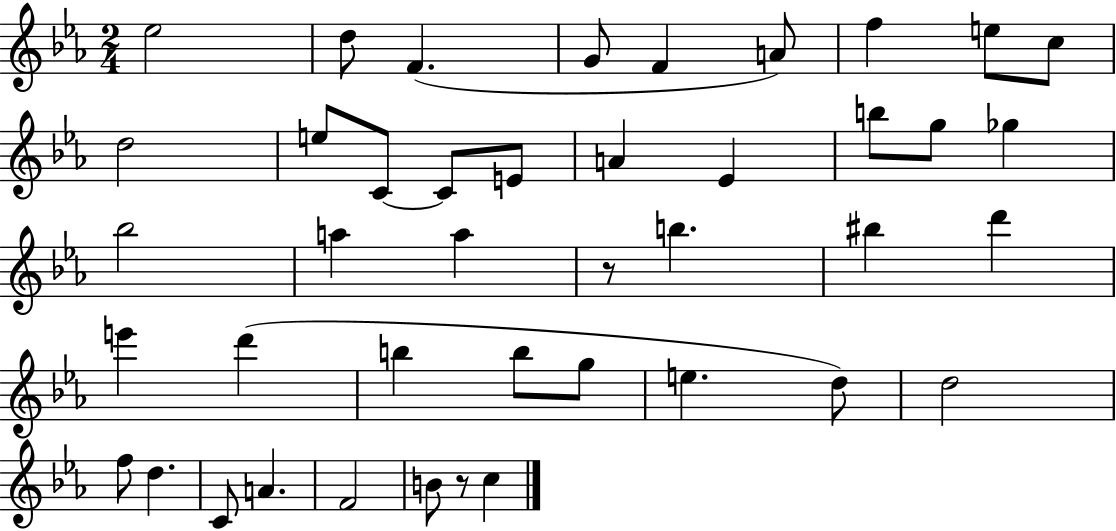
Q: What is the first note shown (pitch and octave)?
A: Eb5